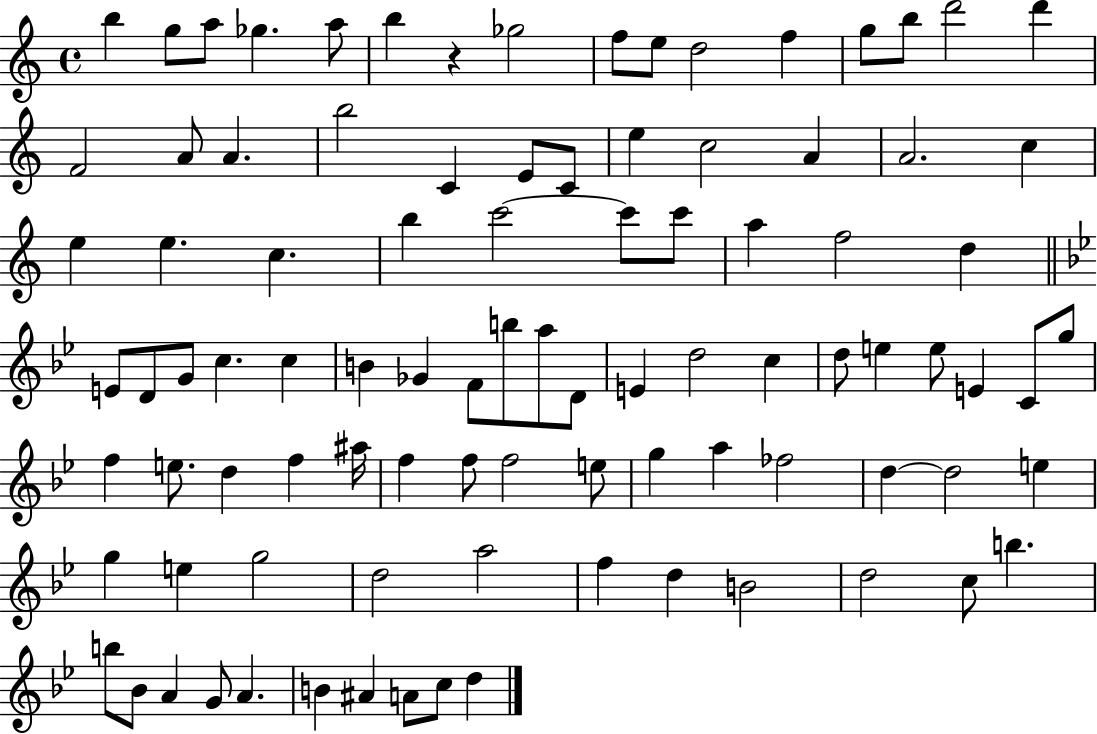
X:1
T:
M:C
L:1/8
K:C
b2 g a _g3 a | b2 z2 _g4 | f e d4 f2 | g b d'4 d'2 |
F4 A A3 | b4 C2 E C | e2 c4 A2 | A6 c2 |
e2 e3 c3 | b2 c'4- c' c' | a2 f4 d2 ||
K:Gm
=E D G c3 c2 | =B2 _G2 F =b a D | =E2 d4 c2 | d =e2 =e =E2 C g |
f2 =e3/2 d2 f2 ^a/2 | f2 f f4 =e | g2 a2 _f4 | d2- d4 =e2 |
g2 =e2 g4 | d4 a4 | f2 d2 =B4 | d4 c =b3 |
=b _B A2 G A3 | =B2 ^A2 =A c d2 |]